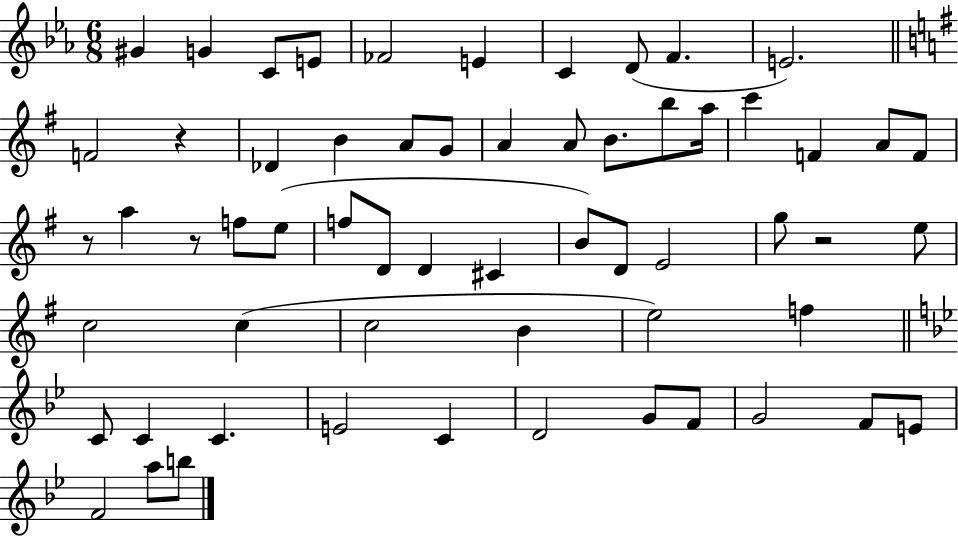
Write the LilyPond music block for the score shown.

{
  \clef treble
  \numericTimeSignature
  \time 6/8
  \key ees \major
  gis'4 g'4 c'8 e'8 | fes'2 e'4 | c'4 d'8( f'4. | e'2.) | \break \bar "||" \break \key g \major f'2 r4 | des'4 b'4 a'8 g'8 | a'4 a'8 b'8. b''8 a''16 | c'''4 f'4 a'8 f'8 | \break r8 a''4 r8 f''8 e''8( | f''8 d'8 d'4 cis'4 | b'8) d'8 e'2 | g''8 r2 e''8 | \break c''2 c''4( | c''2 b'4 | e''2) f''4 | \bar "||" \break \key g \minor c'8 c'4 c'4. | e'2 c'4 | d'2 g'8 f'8 | g'2 f'8 e'8 | \break f'2 a''8 b''8 | \bar "|."
}